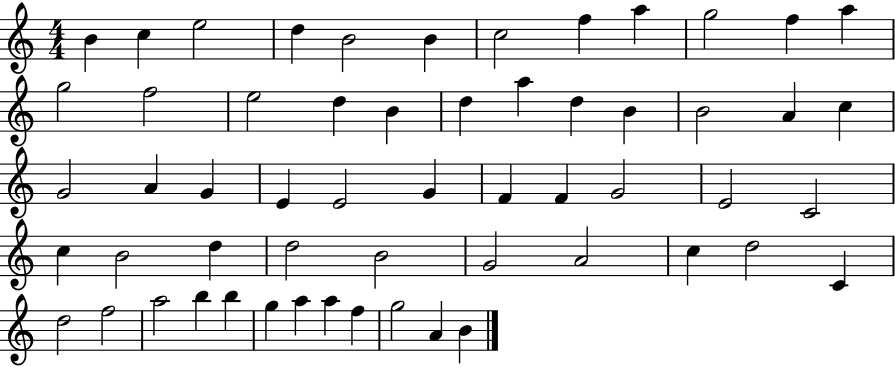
{
  \clef treble
  \numericTimeSignature
  \time 4/4
  \key c \major
  b'4 c''4 e''2 | d''4 b'2 b'4 | c''2 f''4 a''4 | g''2 f''4 a''4 | \break g''2 f''2 | e''2 d''4 b'4 | d''4 a''4 d''4 b'4 | b'2 a'4 c''4 | \break g'2 a'4 g'4 | e'4 e'2 g'4 | f'4 f'4 g'2 | e'2 c'2 | \break c''4 b'2 d''4 | d''2 b'2 | g'2 a'2 | c''4 d''2 c'4 | \break d''2 f''2 | a''2 b''4 b''4 | g''4 a''4 a''4 f''4 | g''2 a'4 b'4 | \break \bar "|."
}